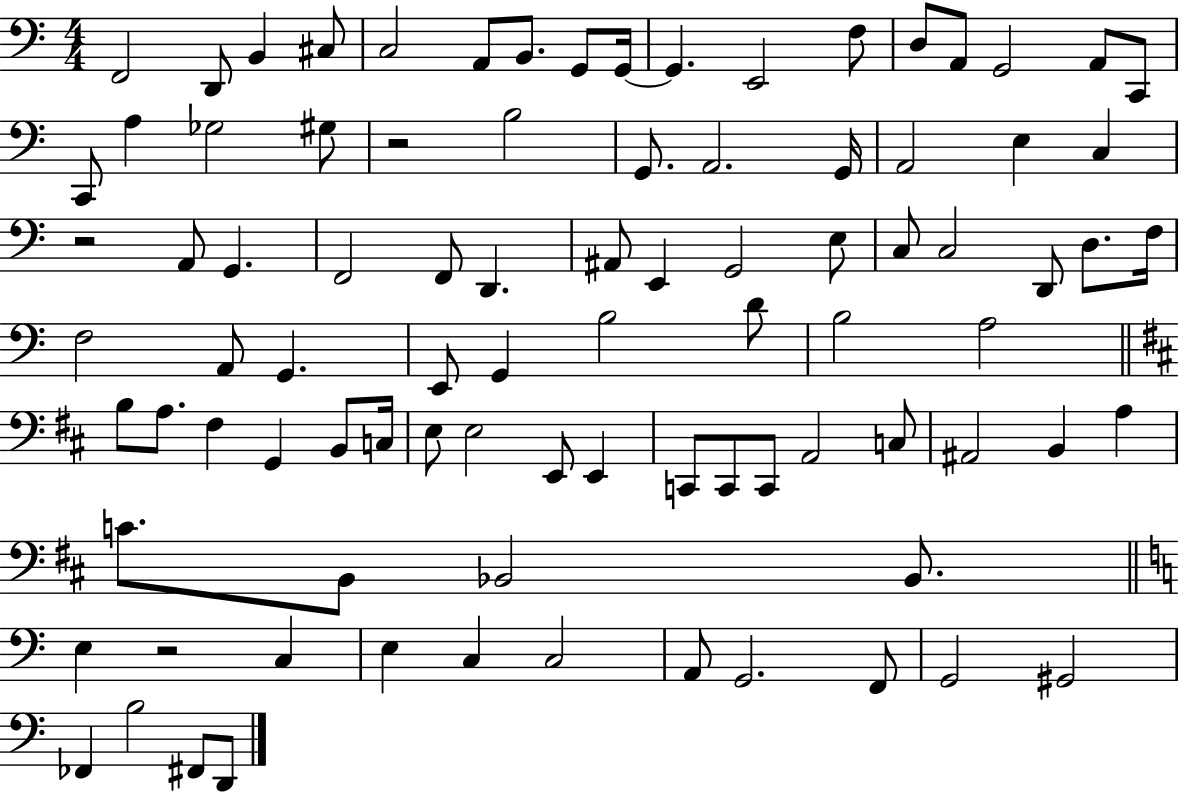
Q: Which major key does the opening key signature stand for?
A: C major